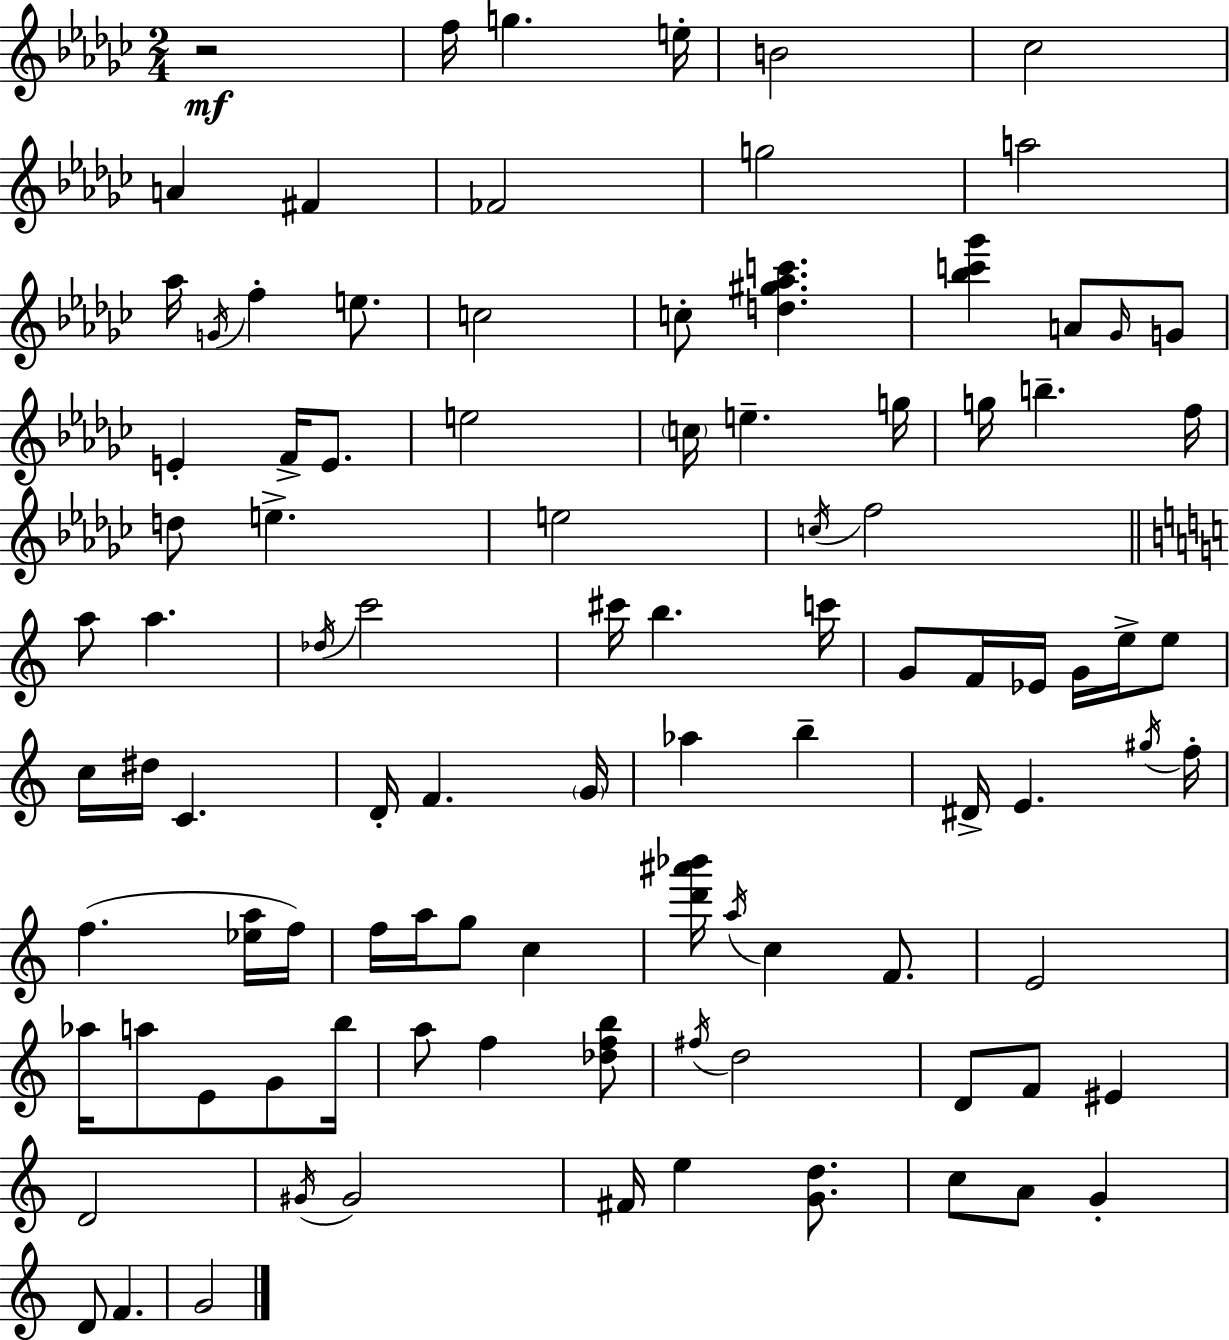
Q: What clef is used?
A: treble